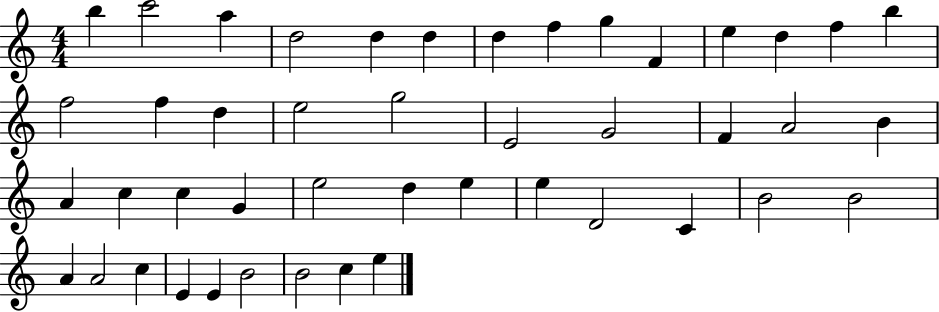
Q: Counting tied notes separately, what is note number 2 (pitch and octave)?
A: C6